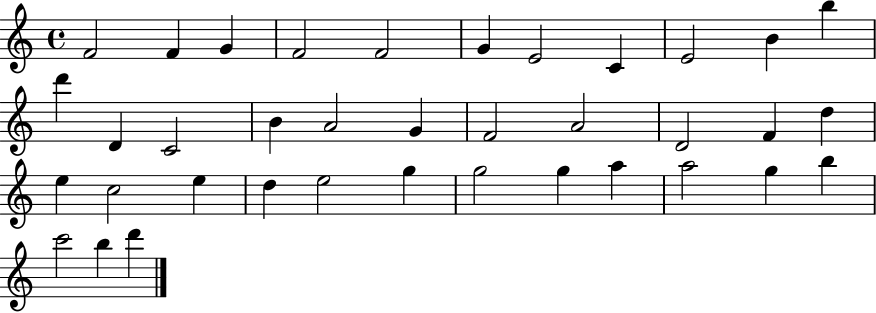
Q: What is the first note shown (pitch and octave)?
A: F4